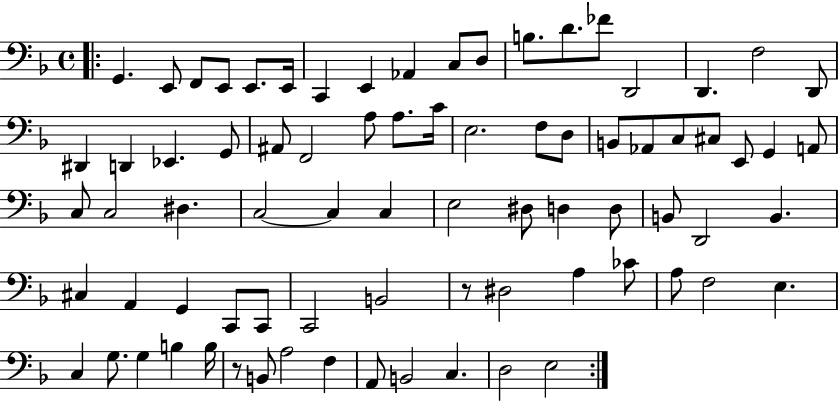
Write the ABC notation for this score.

X:1
T:
M:C
L:1/8
K:F clef=bass
|: G,,3 E,, F,, E,, E,,3/2 E,,/2 | C,,2 E,,2 _A,,2 C, D, | =B,3/2 D3/2 _F D,,4 | D,,3 F,4 D,, |
^D,,2 =D,,2 _E,,3 G,, | ^A,, F,,4 =A, =A,3/2 C/2 | E,6 F, D, | =B,, _A,, C, ^C, E,, G,,2 =A,, |
C, C,4 ^D,3 | C,4- C,2 C,2 | E,4 ^D, =D,2 =D, | =B,, D,,4 =B,,3 |
^C,2 A,,2 G,,2 =C,, =C,, | C,,4 =B,,4 | z ^D,4 A,2 _C | A, F,4 E,3 |
C,2 G,3/2 G,2 =B,2 =B,/2 | z =B,, A,4 F,2 | A,, =B,,4 C,3 | D,4 E,4 :|